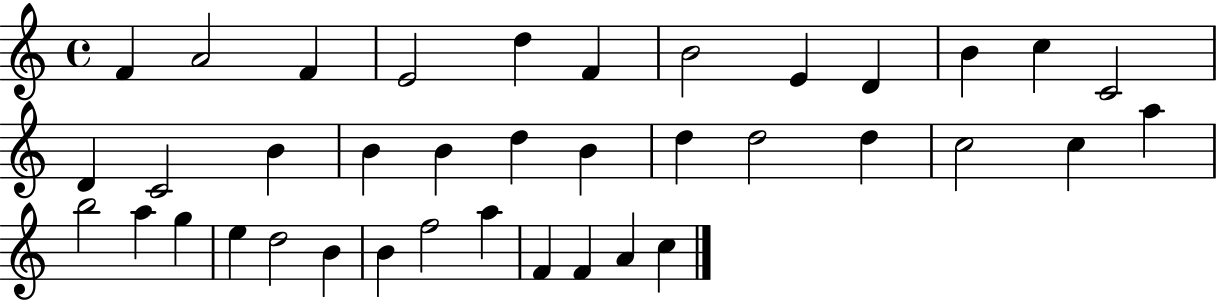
X:1
T:
M:C
L:1/8
K:C
F2 A4 F2 | E4 d2 F2 | B4 E2 D2 | B2 c2 C4 |
D2 C4 B2 | B2 B2 d2 B2 | d2 d4 d2 | c4 c2 a2 |
b4 a2 g2 | e2 d4 B2 | B2 f4 a2 | F2 F2 A2 c2 |]